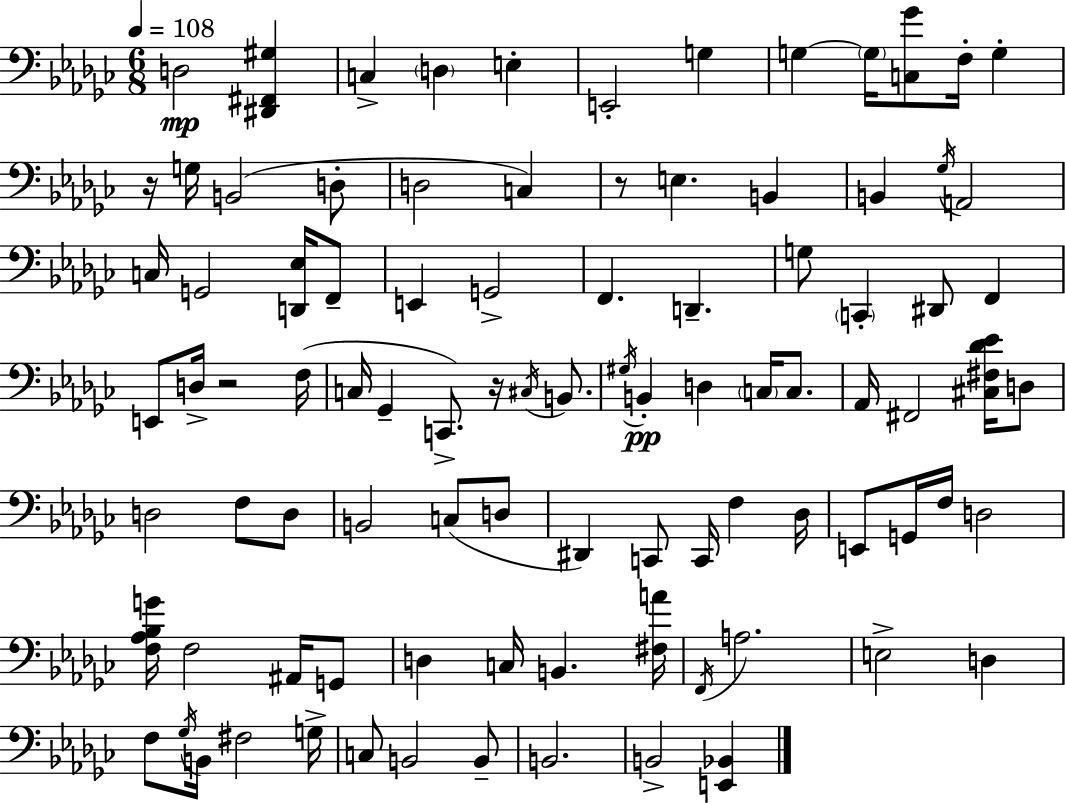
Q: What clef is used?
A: bass